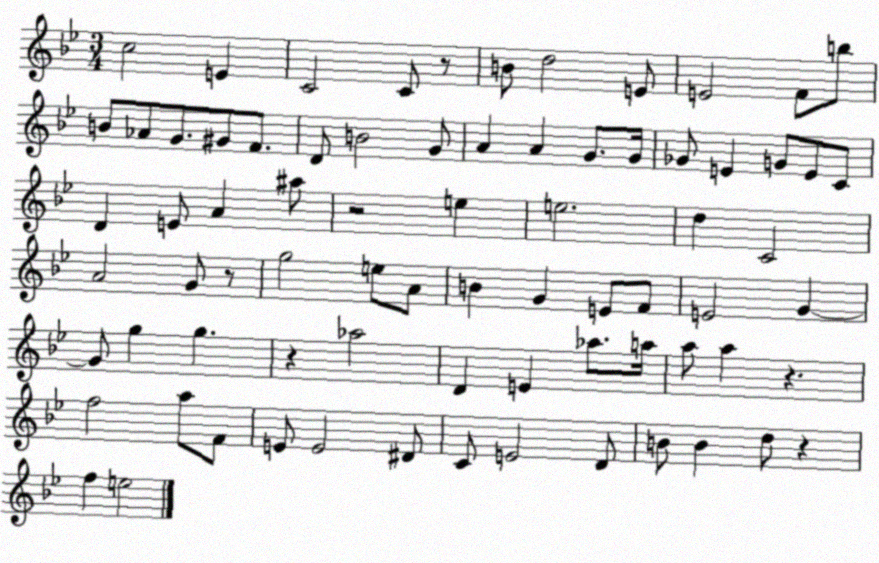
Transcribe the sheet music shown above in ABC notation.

X:1
T:
M:3/4
L:1/8
K:Bb
c4 =E2 | C4 C z | =B d4 =E | =E4 F =b |
=B _A G3/2 ^G F3/2 | D =B4 G | A2 A2 G3/2 G/2 | _G =E2 =G =E C |
D2 =E A2 ^a | z4 =e2 | =e6 | d2 C4 |
A4 G z | g4 =e A | =B2 G2 =E F | =E4 G2- |
G g2 g3 | z2 _a4 | D2 =E2 _a3/2 =a/2 | a a2 z3 |
f4 a F | =E =E4 ^D | C =E4 D | =B =B2 d z2 |
f2 =e4 |]